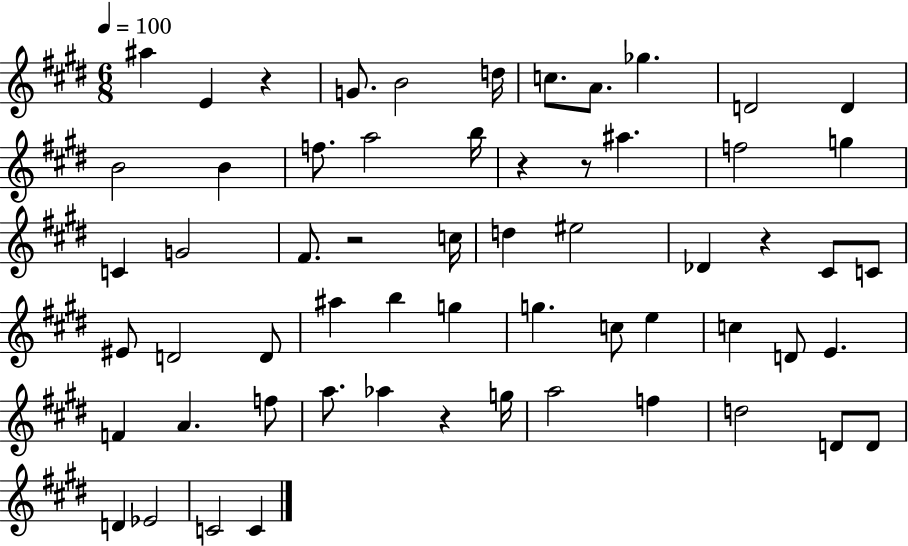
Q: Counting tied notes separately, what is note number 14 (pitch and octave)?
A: A5